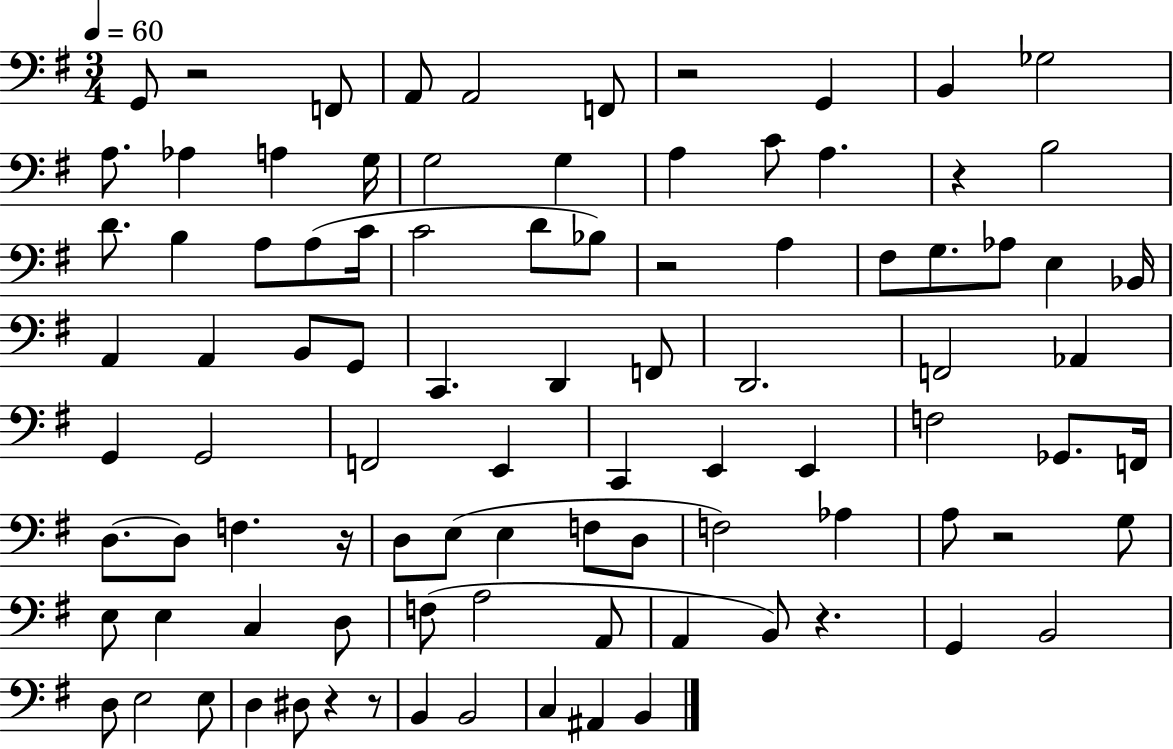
G2/e R/h F2/e A2/e A2/h F2/e R/h G2/q B2/q Gb3/h A3/e. Ab3/q A3/q G3/s G3/h G3/q A3/q C4/e A3/q. R/q B3/h D4/e. B3/q A3/e A3/e C4/s C4/h D4/e Bb3/e R/h A3/q F#3/e G3/e. Ab3/e E3/q Bb2/s A2/q A2/q B2/e G2/e C2/q. D2/q F2/e D2/h. F2/h Ab2/q G2/q G2/h F2/h E2/q C2/q E2/q E2/q F3/h Gb2/e. F2/s D3/e. D3/e F3/q. R/s D3/e E3/e E3/q F3/e D3/e F3/h Ab3/q A3/e R/h G3/e E3/e E3/q C3/q D3/e F3/e A3/h A2/e A2/q B2/e R/q. G2/q B2/h D3/e E3/h E3/e D3/q D#3/e R/q R/e B2/q B2/h C3/q A#2/q B2/q